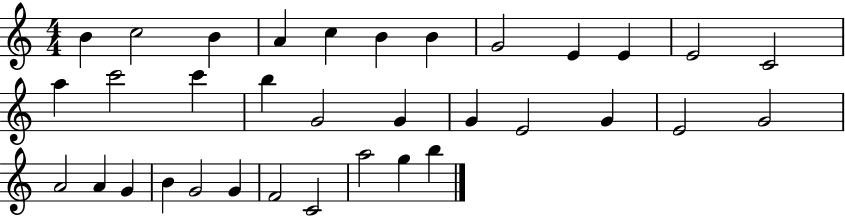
B4/q C5/h B4/q A4/q C5/q B4/q B4/q G4/h E4/q E4/q E4/h C4/h A5/q C6/h C6/q B5/q G4/h G4/q G4/q E4/h G4/q E4/h G4/h A4/h A4/q G4/q B4/q G4/h G4/q F4/h C4/h A5/h G5/q B5/q